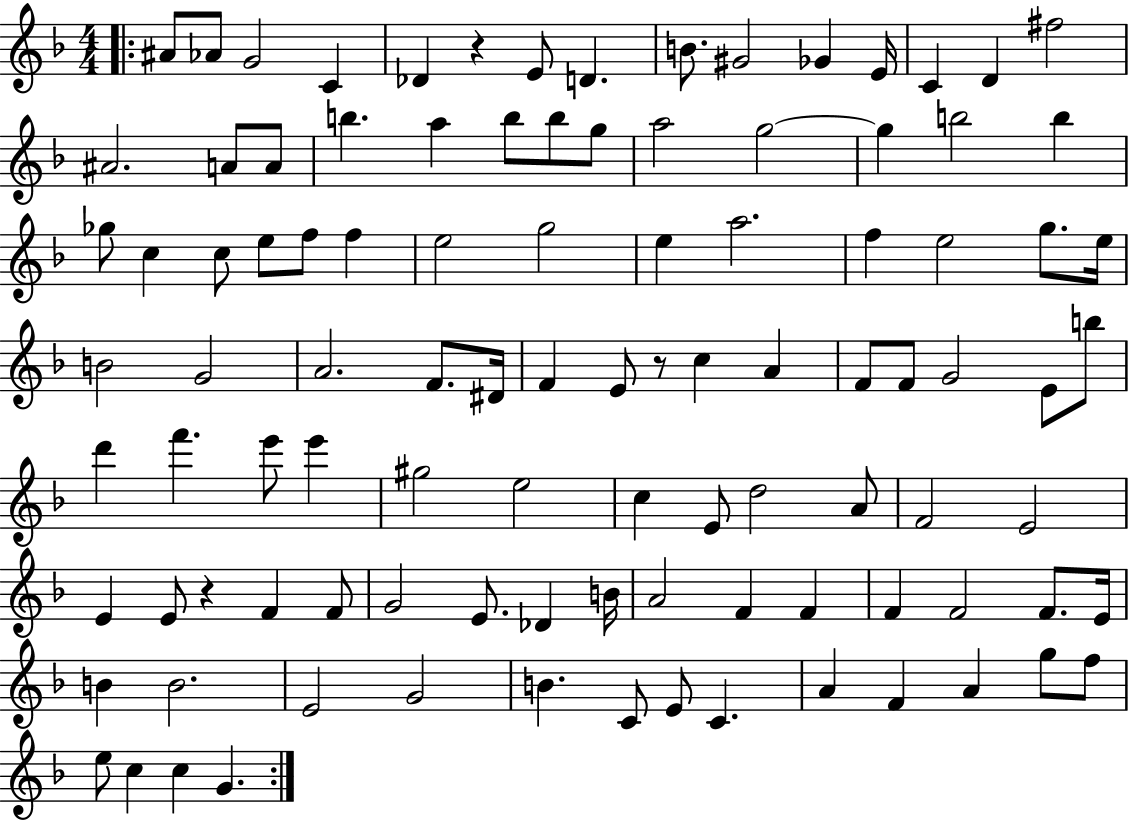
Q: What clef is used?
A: treble